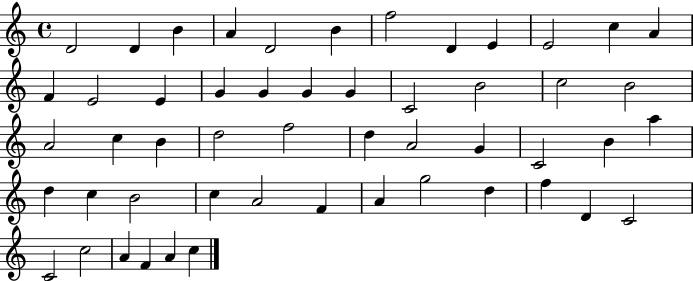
D4/h D4/q B4/q A4/q D4/h B4/q F5/h D4/q E4/q E4/h C5/q A4/q F4/q E4/h E4/q G4/q G4/q G4/q G4/q C4/h B4/h C5/h B4/h A4/h C5/q B4/q D5/h F5/h D5/q A4/h G4/q C4/h B4/q A5/q D5/q C5/q B4/h C5/q A4/h F4/q A4/q G5/h D5/q F5/q D4/q C4/h C4/h C5/h A4/q F4/q A4/q C5/q